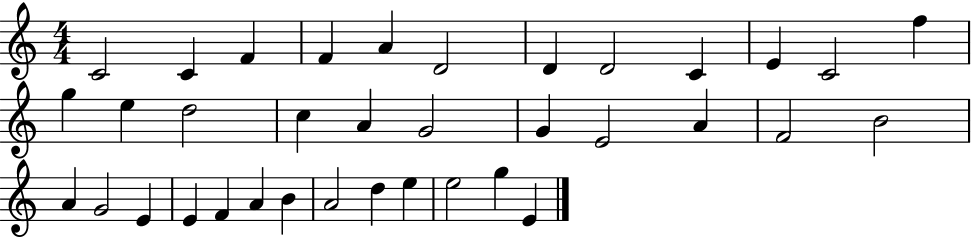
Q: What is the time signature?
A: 4/4